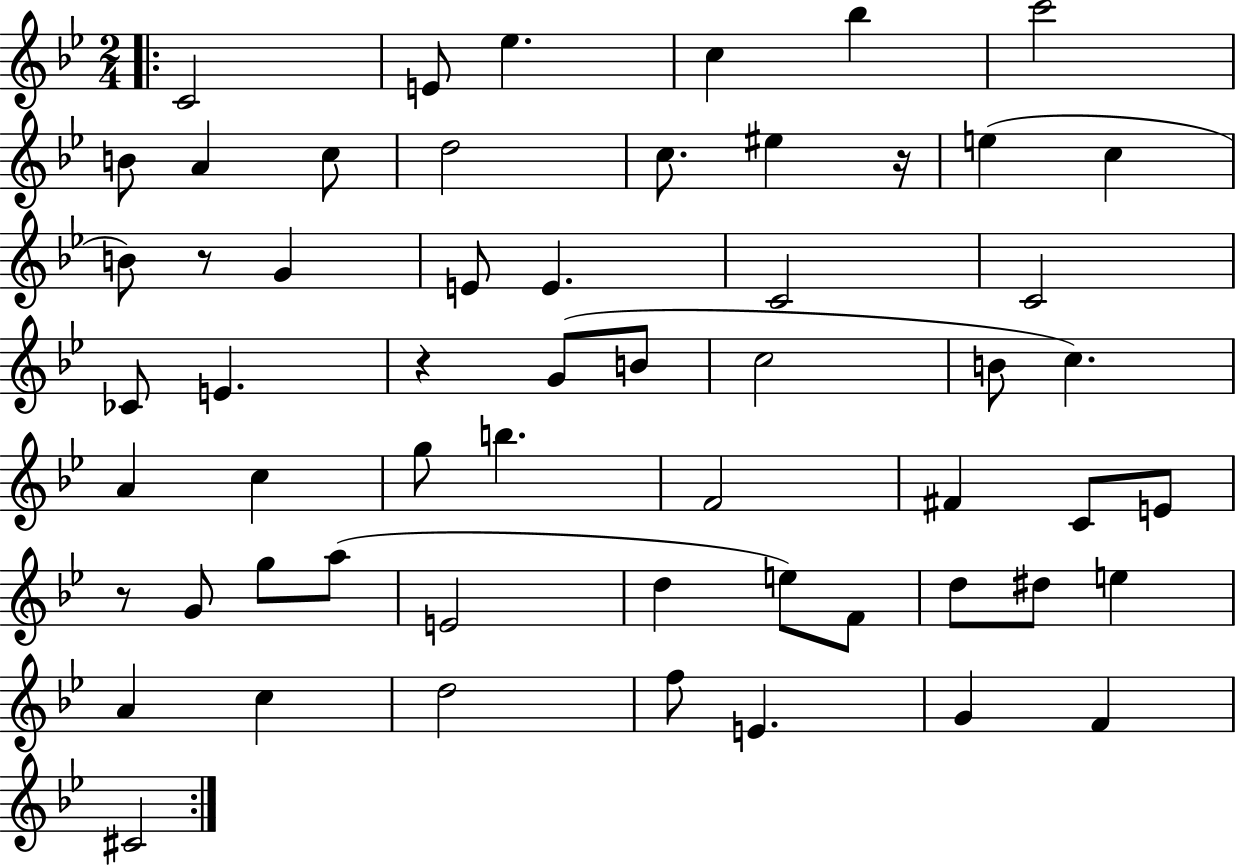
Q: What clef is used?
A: treble